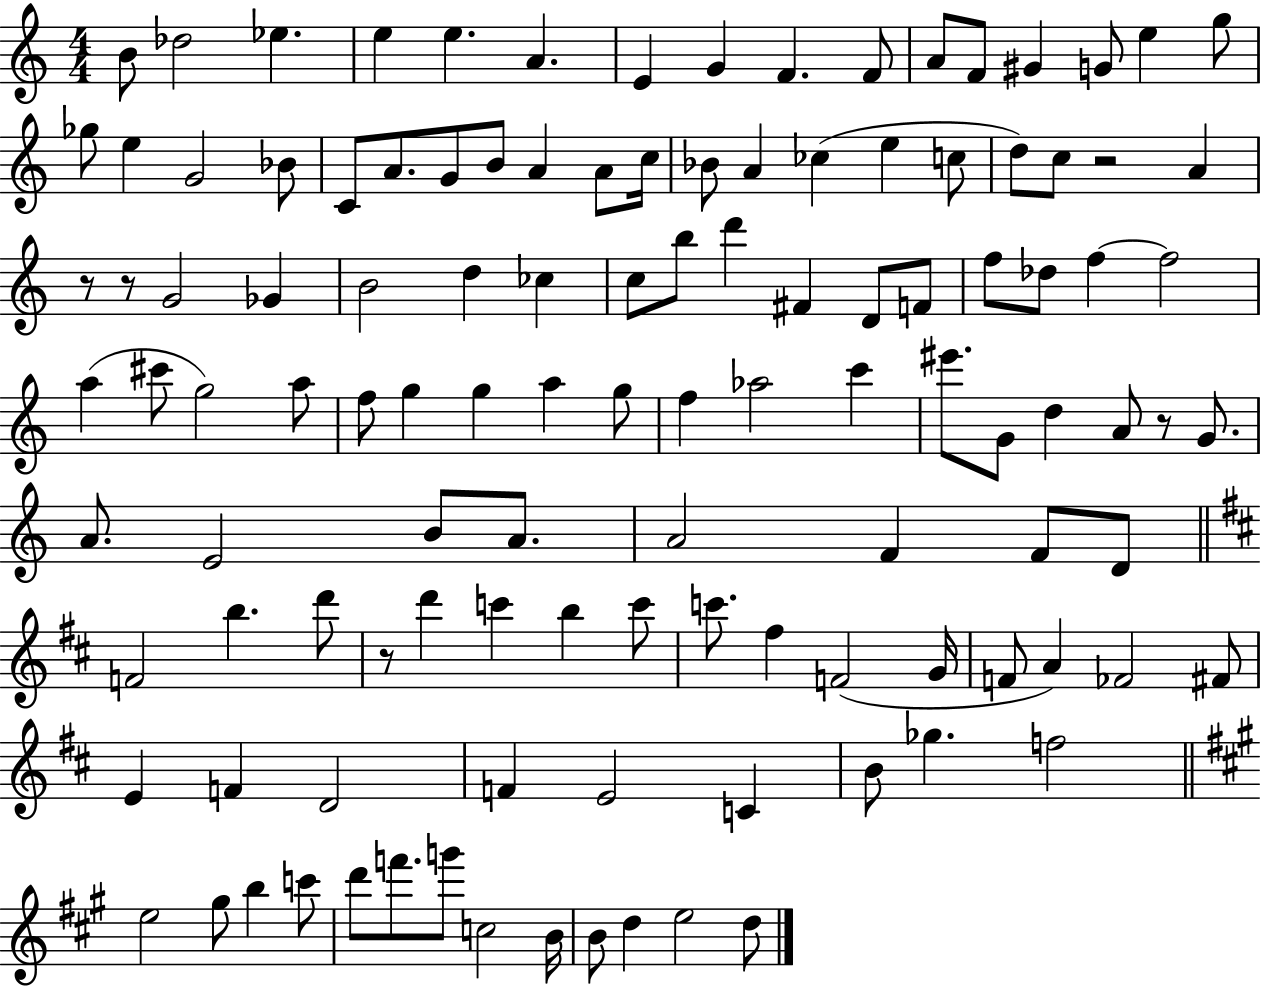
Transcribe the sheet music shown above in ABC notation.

X:1
T:
M:4/4
L:1/8
K:C
B _d4 _e3 | e2 e3 A3 | E2 G2 F3 F | A F ^G2 =G e2 =g |
_g e2 =G4 _B | C A3/2 G B A2 A c/2 | _B A2 (_c2 e2 =c | d) c z4 A2 |
z z G4 _G2 | B4 d2 _c2 | c b d'2 ^F2 D =F | f _d f2- f4 |
(a2 ^c' g4) a | f g2 g2 a2 g | f2 _a4 c'2 | ^e'3/2 G d2 A z G3/2 |
A3/2 E4 B A3/2 | A4 F2 F D ||
K:Bm
=F4 b3 d' | z d'2 =c'2 b2 =c' | =c'3/2 f2 (=F4 G/2 | =F A2) _F4 ^F |
E2 =F2 D4 | =F2 E4 =C2 | B _g3 =f4 ||
K:A
e4 g b2 =c' | d' =f'3/2 =g' =c4 B/2 | B d2 e4 d |]